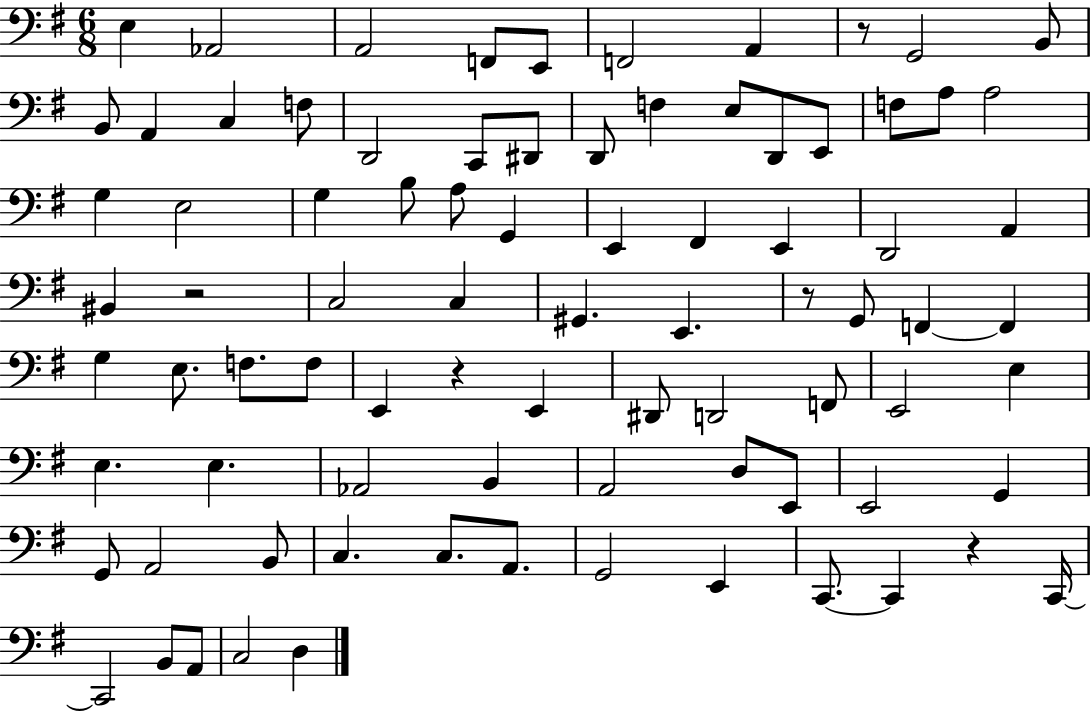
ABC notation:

X:1
T:
M:6/8
L:1/8
K:G clef=bass
E,2 _A,,4 | A,,4 =F,, E,, | =F,,4 A,,2 | z G,,4 B,, |
B,, A,,2 C,2 =F, | D,,4 C,, ^D,, | D,, =F,2 E, D,, E,, | =F, A, A,4 |
G,2 E,4 | G,2 B, A, G,,2 | E,,2 F,,2 E,,2 | D,,4 A,,2 |
^B,,2 z4 | C,4 C,2 | ^G,,3 E,,3 | z G,, =F,,2- =F,,2 |
G,2 E,3/2 =F,3/2 =F, | E,,2 z2 E,,2 | ^D,, =D,,4 =F,, | E,,4 E,2 |
E,3 E,3 | _A,,4 B,,2 | A,,4 D, E,, | E,,4 G,,2 |
G,, A,,4 B,, | C,3 C,3/2 A,,3/2 | G,,4 E,,2 | C,,3/2- C,,2 z2 C,,/2- |
C,,4 B,, A,, | C,4 D,2 |]